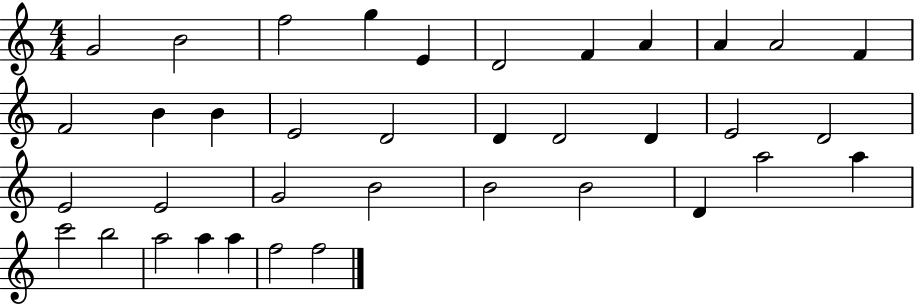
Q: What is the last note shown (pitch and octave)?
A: F5